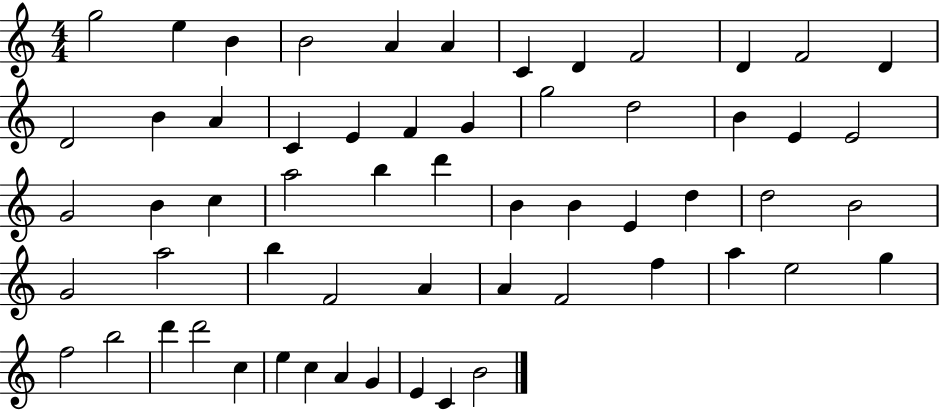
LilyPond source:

{
  \clef treble
  \numericTimeSignature
  \time 4/4
  \key c \major
  g''2 e''4 b'4 | b'2 a'4 a'4 | c'4 d'4 f'2 | d'4 f'2 d'4 | \break d'2 b'4 a'4 | c'4 e'4 f'4 g'4 | g''2 d''2 | b'4 e'4 e'2 | \break g'2 b'4 c''4 | a''2 b''4 d'''4 | b'4 b'4 e'4 d''4 | d''2 b'2 | \break g'2 a''2 | b''4 f'2 a'4 | a'4 f'2 f''4 | a''4 e''2 g''4 | \break f''2 b''2 | d'''4 d'''2 c''4 | e''4 c''4 a'4 g'4 | e'4 c'4 b'2 | \break \bar "|."
}